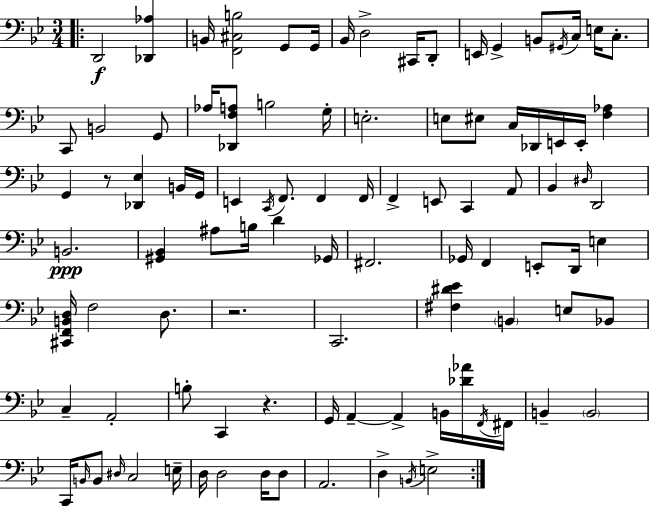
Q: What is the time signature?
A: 3/4